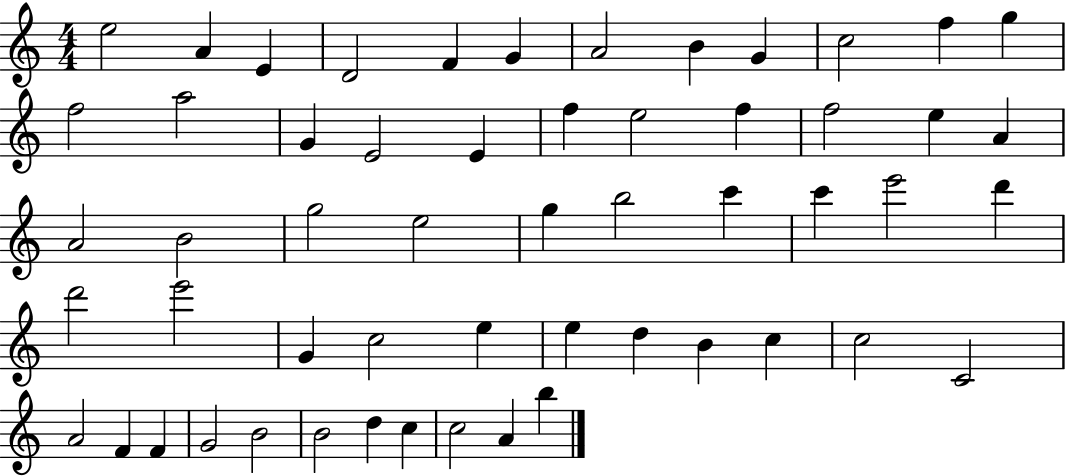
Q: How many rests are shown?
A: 0